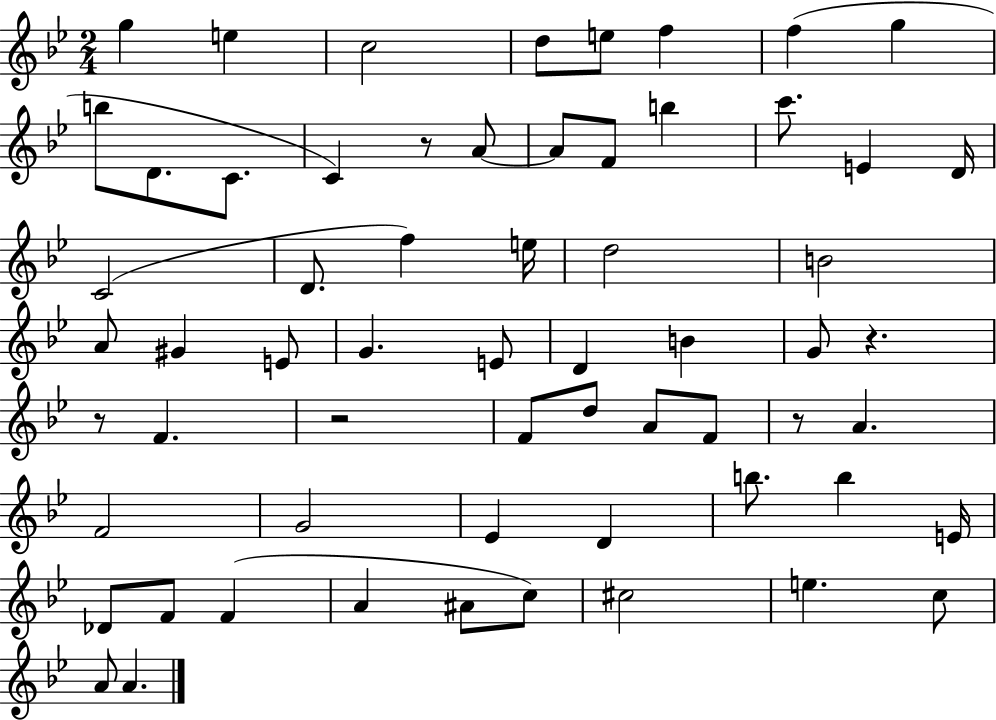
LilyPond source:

{
  \clef treble
  \numericTimeSignature
  \time 2/4
  \key bes \major
  g''4 e''4 | c''2 | d''8 e''8 f''4 | f''4( g''4 | \break b''8 d'8. c'8. | c'4) r8 a'8~ | a'8 f'8 b''4 | c'''8. e'4 d'16 | \break c'2( | d'8. f''4) e''16 | d''2 | b'2 | \break a'8 gis'4 e'8 | g'4. e'8 | d'4 b'4 | g'8 r4. | \break r8 f'4. | r2 | f'8 d''8 a'8 f'8 | r8 a'4. | \break f'2 | g'2 | ees'4 d'4 | b''8. b''4 e'16 | \break des'8 f'8 f'4( | a'4 ais'8 c''8) | cis''2 | e''4. c''8 | \break a'8 a'4. | \bar "|."
}